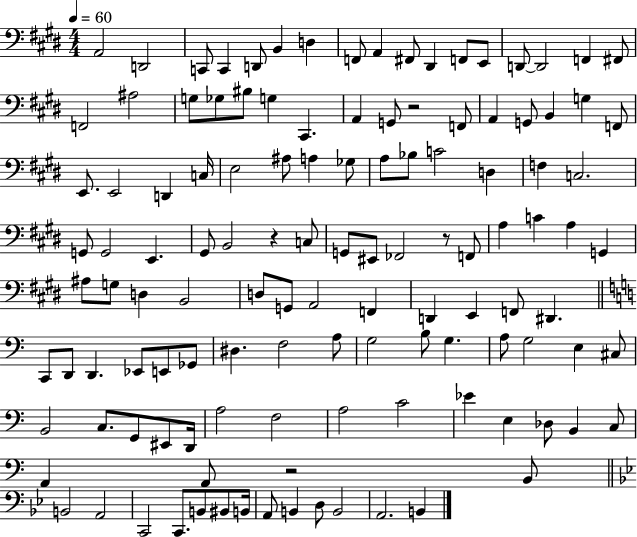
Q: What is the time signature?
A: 4/4